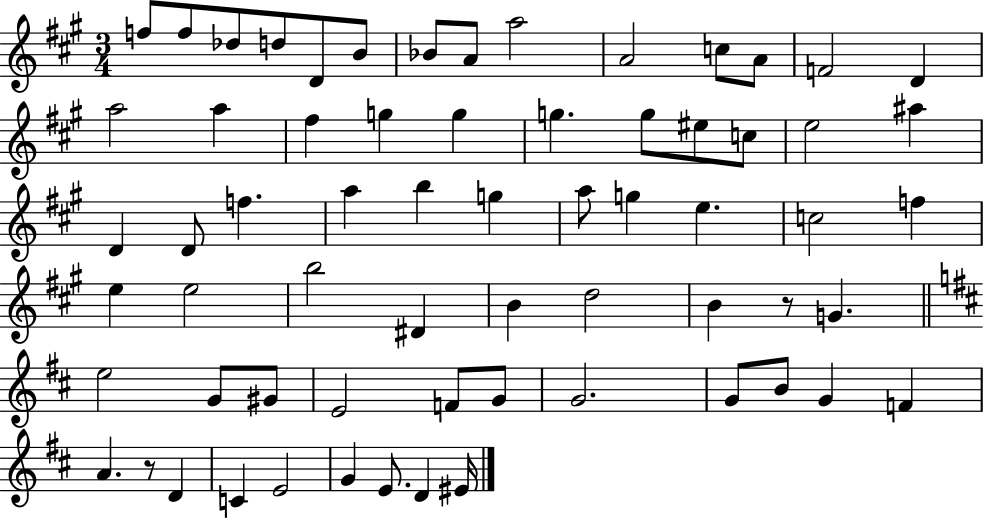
F5/e F5/e Db5/e D5/e D4/e B4/e Bb4/e A4/e A5/h A4/h C5/e A4/e F4/h D4/q A5/h A5/q F#5/q G5/q G5/q G5/q. G5/e E#5/e C5/e E5/h A#5/q D4/q D4/e F5/q. A5/q B5/q G5/q A5/e G5/q E5/q. C5/h F5/q E5/q E5/h B5/h D#4/q B4/q D5/h B4/q R/e G4/q. E5/h G4/e G#4/e E4/h F4/e G4/e G4/h. G4/e B4/e G4/q F4/q A4/q. R/e D4/q C4/q E4/h G4/q E4/e. D4/q E#4/s